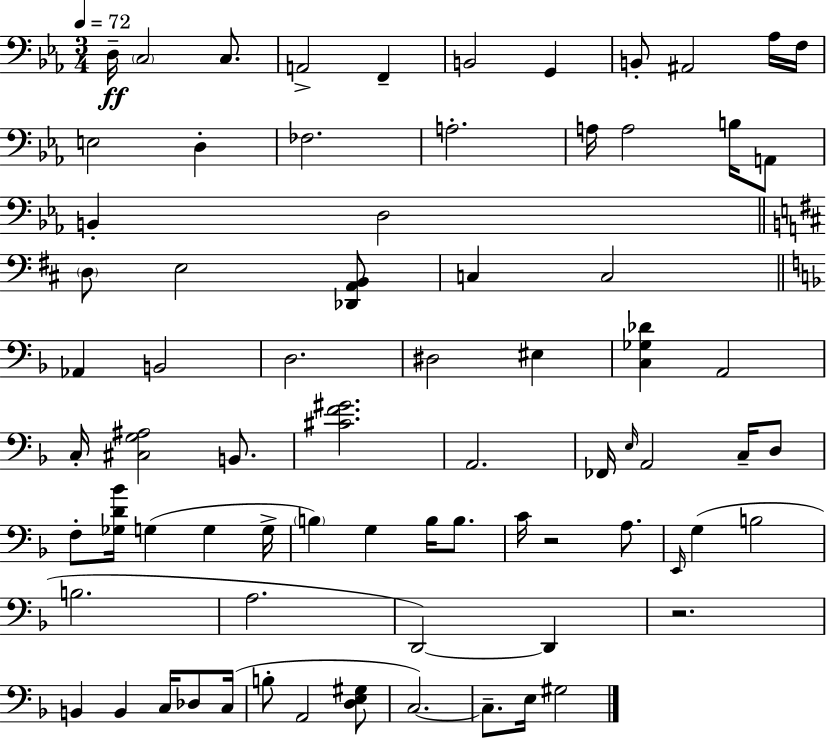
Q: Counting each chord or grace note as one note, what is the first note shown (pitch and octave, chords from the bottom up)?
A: D3